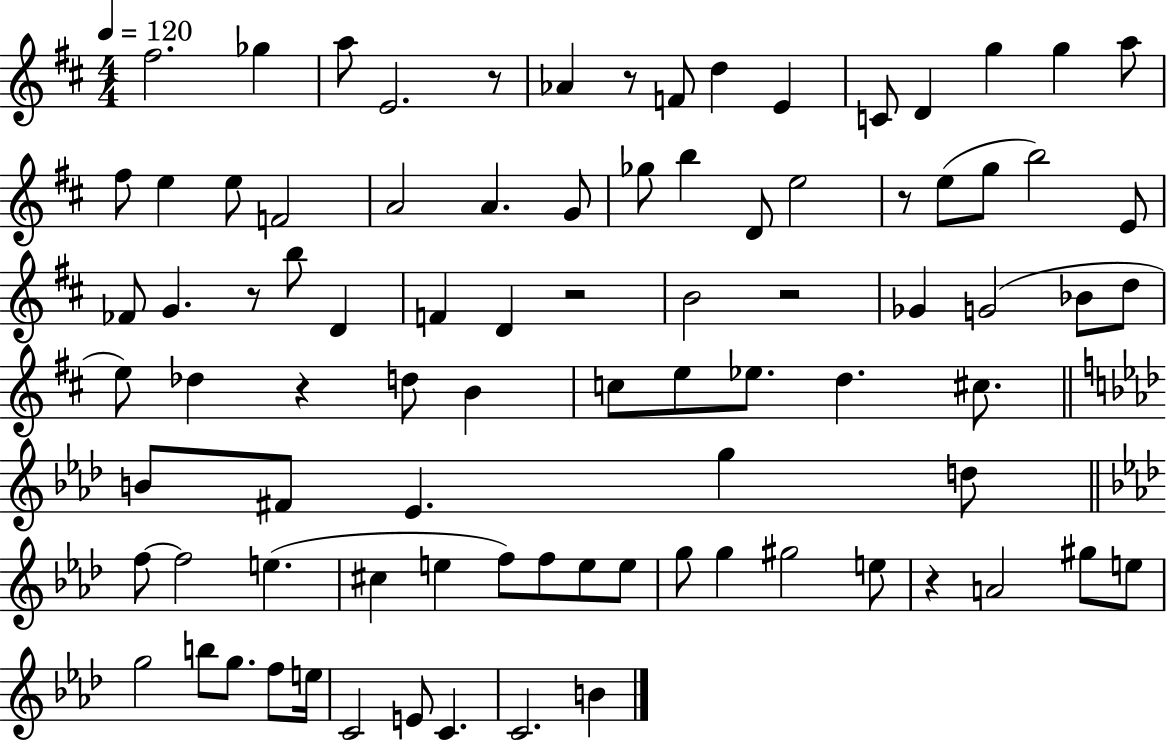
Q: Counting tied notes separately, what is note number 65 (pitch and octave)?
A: G#5